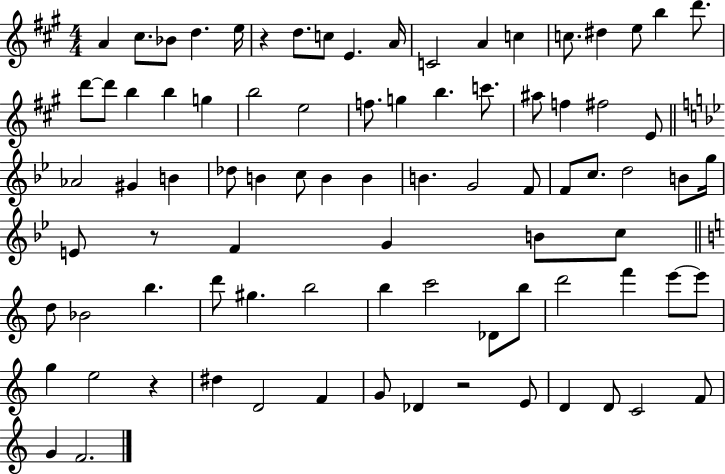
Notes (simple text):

A4/q C#5/e. Bb4/e D5/q. E5/s R/q D5/e. C5/e E4/q. A4/s C4/h A4/q C5/q C5/e. D#5/q E5/e B5/q D6/e. D6/e D6/e B5/q B5/q G5/q B5/h E5/h F5/e. G5/q B5/q. C6/e. A#5/e F5/q F#5/h E4/e Ab4/h G#4/q B4/q Db5/e B4/q C5/e B4/q B4/q B4/q. G4/h F4/e F4/e C5/e. D5/h B4/e G5/s E4/e R/e F4/q G4/q B4/e C5/e D5/e Bb4/h B5/q. D6/e G#5/q. B5/h B5/q C6/h Db4/e B5/e D6/h F6/q E6/e E6/e G5/q E5/h R/q D#5/q D4/h F4/q G4/e Db4/q R/h E4/e D4/q D4/e C4/h F4/e G4/q F4/h.